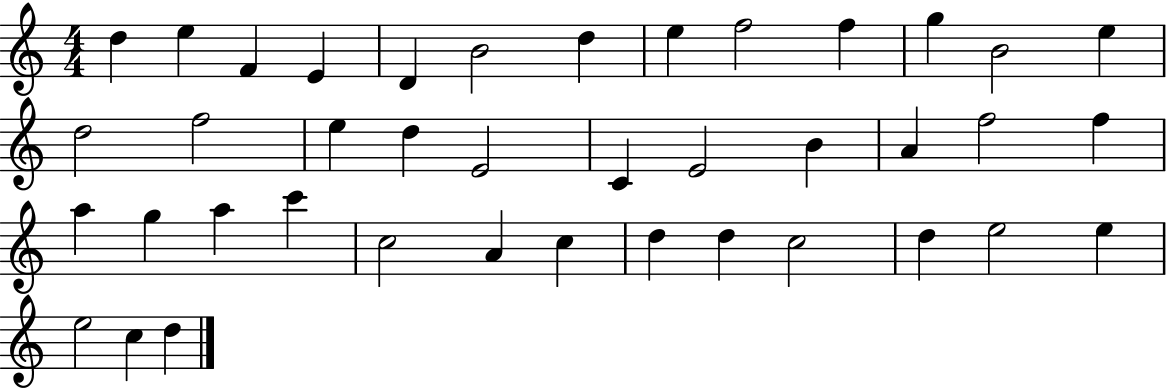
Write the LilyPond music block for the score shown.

{
  \clef treble
  \numericTimeSignature
  \time 4/4
  \key c \major
  d''4 e''4 f'4 e'4 | d'4 b'2 d''4 | e''4 f''2 f''4 | g''4 b'2 e''4 | \break d''2 f''2 | e''4 d''4 e'2 | c'4 e'2 b'4 | a'4 f''2 f''4 | \break a''4 g''4 a''4 c'''4 | c''2 a'4 c''4 | d''4 d''4 c''2 | d''4 e''2 e''4 | \break e''2 c''4 d''4 | \bar "|."
}